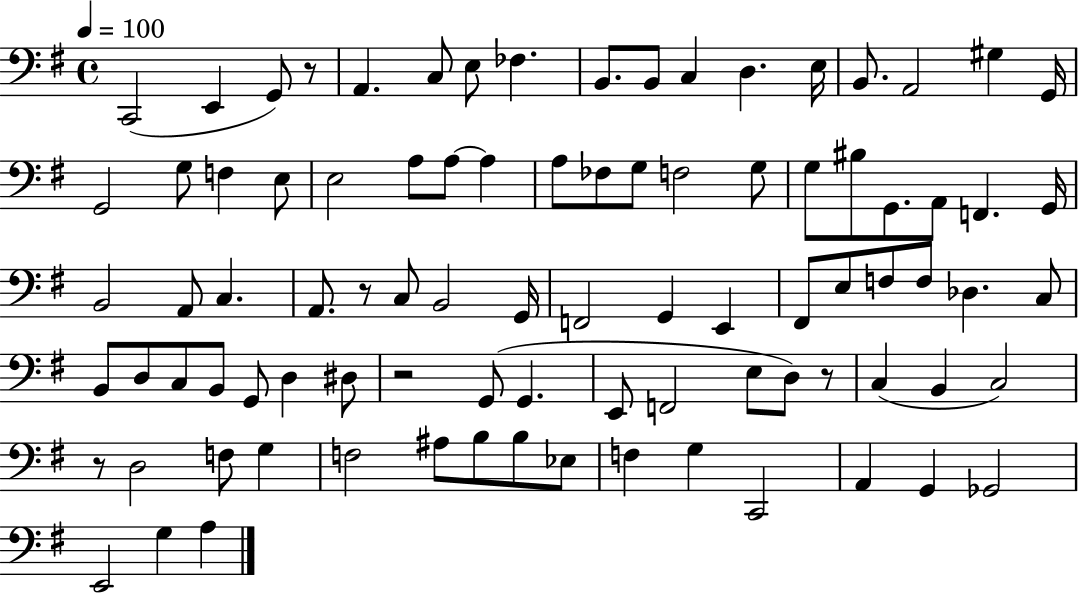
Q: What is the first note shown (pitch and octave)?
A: C2